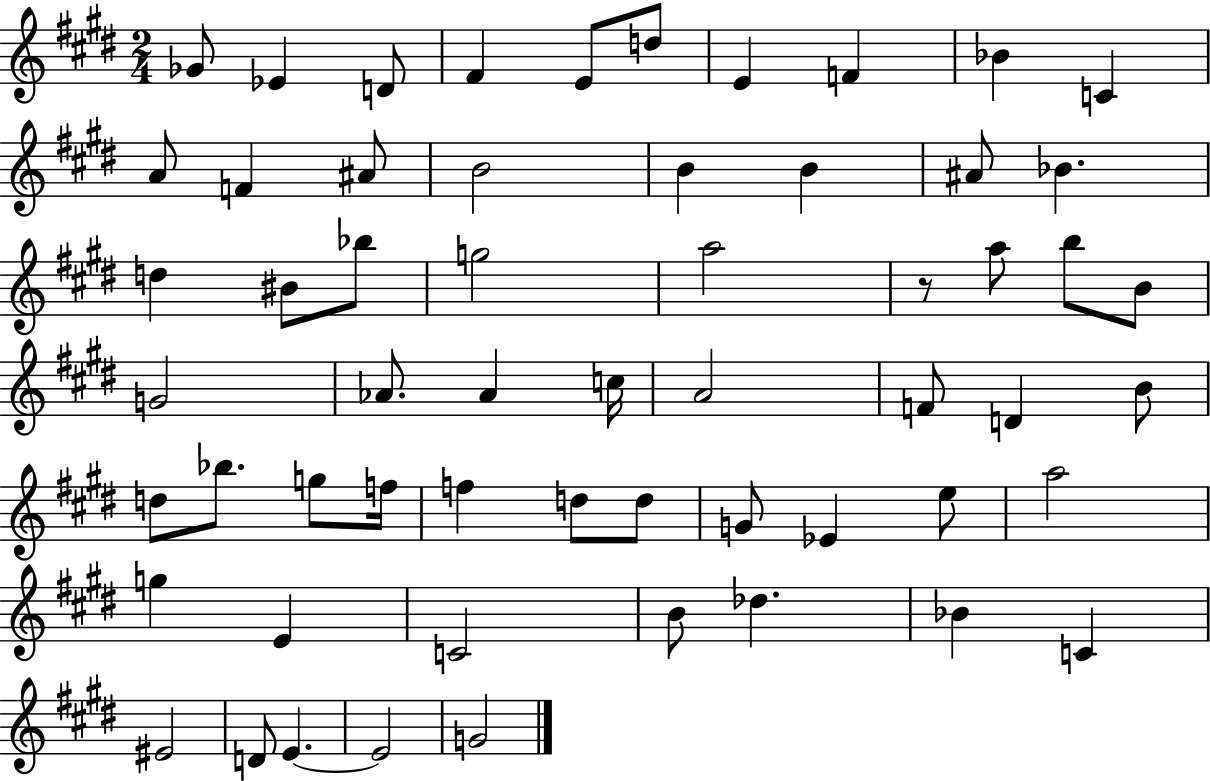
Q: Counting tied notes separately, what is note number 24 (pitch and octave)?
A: A5